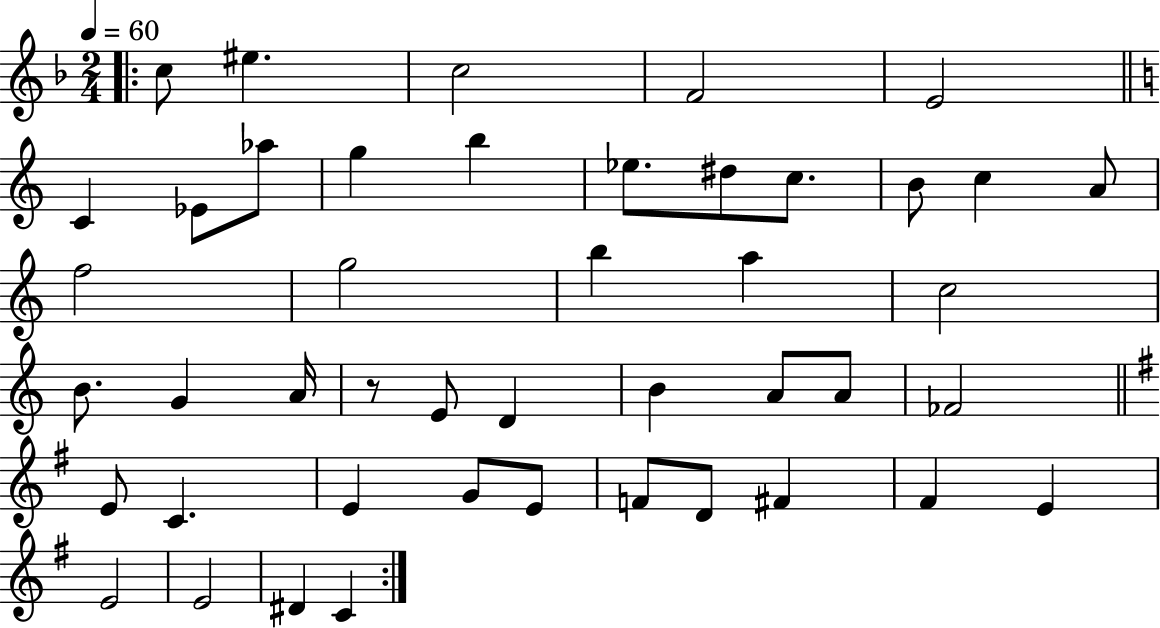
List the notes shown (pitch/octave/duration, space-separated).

C5/e E#5/q. C5/h F4/h E4/h C4/q Eb4/e Ab5/e G5/q B5/q Eb5/e. D#5/e C5/e. B4/e C5/q A4/e F5/h G5/h B5/q A5/q C5/h B4/e. G4/q A4/s R/e E4/e D4/q B4/q A4/e A4/e Fb4/h E4/e C4/q. E4/q G4/e E4/e F4/e D4/e F#4/q F#4/q E4/q E4/h E4/h D#4/q C4/q